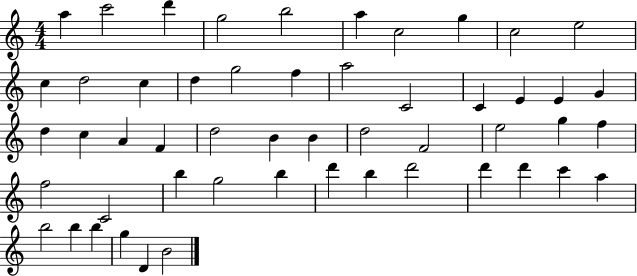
X:1
T:
M:4/4
L:1/8
K:C
a2 c'4 d'2 | g4 b4 | a2 c4 g2 | c4 e4 |
c2 d4 c2 | d2 g4 f2 | a4 C4 | C2 E2 E2 G2 |
d2 c2 A2 F2 | d4 B2 B2 | d4 F4 | e4 g2 f2 |
f4 C4 | b2 g4 b2 | d'2 b2 d'4 | d'2 d'2 c'2 a2 |
b4 b2 b2 | g2 D2 B4 |]